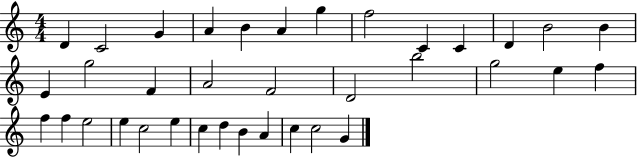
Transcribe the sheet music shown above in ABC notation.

X:1
T:
M:4/4
L:1/8
K:C
D2 C4 G2 | A2 B2 A2 g2 | f4 C2 C2 | D2 B4 B2 |
E2 g4 F2 | A4 F4 | D4 b4 | g4 e2 f2 |
f2 f2 e4 | e2 c4 e2 | c2 d2 B2 A2 | c2 c4 G2 |]